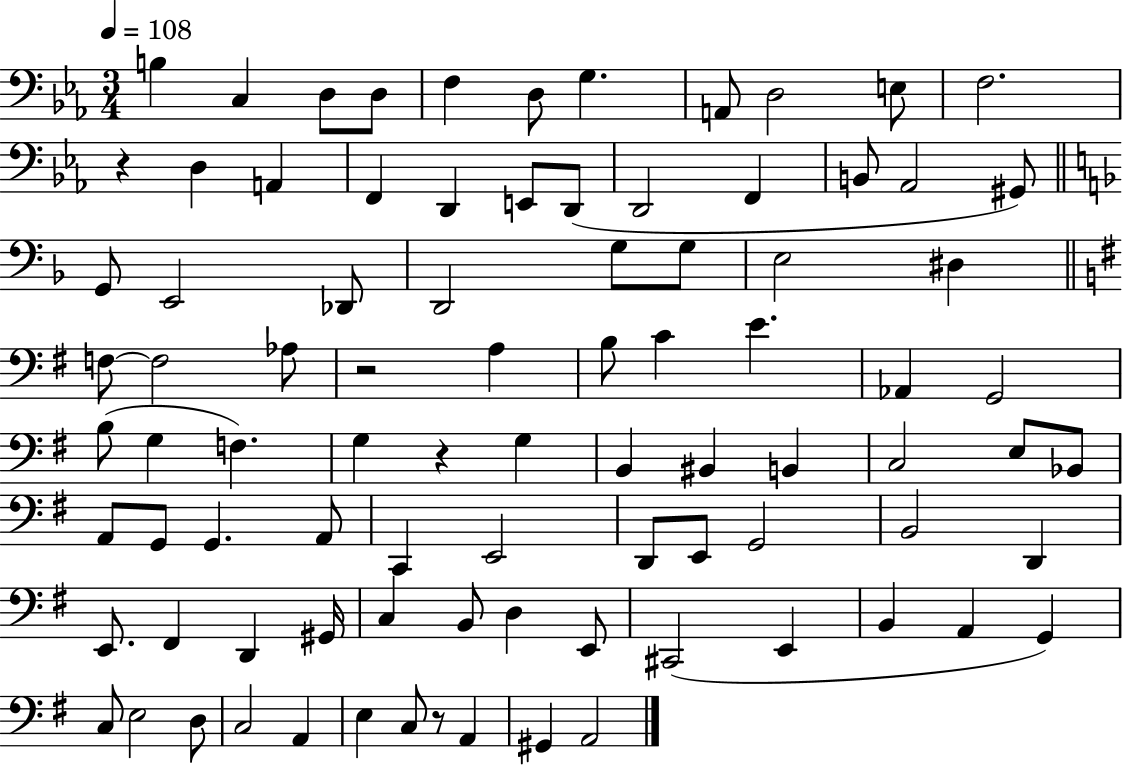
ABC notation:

X:1
T:
M:3/4
L:1/8
Q:1/4=108
K:Eb clef=bass
=B,2 C,2 D, D, | F,2 D, G,3 | =A,, D,4 =E, | F,6 |
z2 D,2 =A,,2 | F,,2 D,,2 =E,, (D,, | D,,4 F,,2 | =B,, A,,4 ^G,,) ||
K:F clef=bass
G,, E,,4 _D,, | D,,4 G, G, | E,4 ^D,2 ||
K:G clef=bass
=F,- =F,4 _A, | z4 A,2 | B, C2 E3 | _A,,2 G,,4 |
(B, G,2 =F,3) | G,2 z2 G,2 | B,,2 ^B,,2 =B,,2 | C,4 E, _B,, |
A,, G,, G,,3 A,, | C,,2 E,,4 | D,, E,, G,,4 | B,,4 D,,2 |
E,,3/2 F,,2 D,,2 ^G,,/2 | C,2 B,, D,2 E,, | (^C,,4 E,,2 | B,,2 A,,2 G,,2) |
C, E,4 D, | C,4 A,,2 | E,2 C, z A,,2 | ^G,,2 A,,4 |]